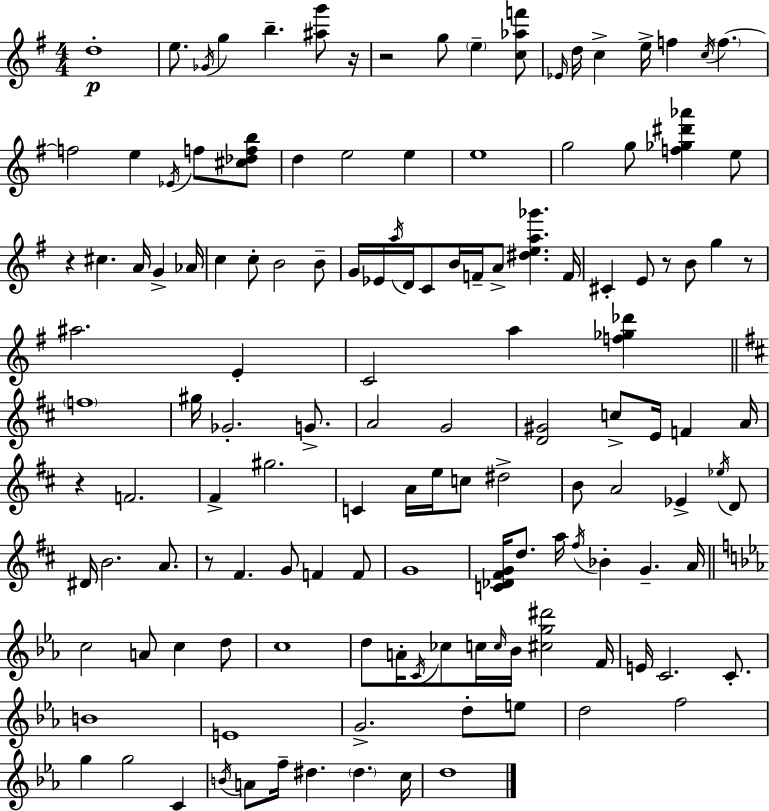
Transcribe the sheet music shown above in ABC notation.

X:1
T:
M:4/4
L:1/8
K:G
!p!.d8 | e3/2 {/_G/2} =g2 !tenuto!b3 [^a=g'] z/2 | z4 g !tenuto!e2 [c_a=f'] | {_E/2} d/2 !accent!c2 !accent!=e/2 =f2 {/c/2} =f3- |
=f4 e2 {/_E/2} =f [^c_d=fb] | d2 e4 e2 | e8 | g4 g [=f_g^d'_a']2 e |
z2 ^c3 A/2 !accent!G2 _A/2 | c2 .c B4 !tenuto!B | G/2 _E/2 {/a/2} D/2 C B/2 !tenuto!=F/2 !accent!A [^d=ea_g']3 =F/2 | .^C2 E z B g2 z |
^a6 .E2 | C4 a2 [=f_g_d']2 ||
K:Bm
=f8 | ^g/2 ._G6 !accent!=G3/2 | A4 G4 | [D^G]4 !accent!=c E/2 =F2 A/2 |
z2 =F6 | !accent!F2 ^g6 | =C2 A/2 e/2 =c !accent!^d4 | B A4 !accent!_E2 {/_e/2} D |
^D/2 B6 A3/2 | z F3 G =F2 =F | G8 | [=C_DFG]/2 =d3/2 a/2 {/f/2} ._B2 !tenuto!G3 A/2 ||
K:Eb
c4 =A c2 d | c8 | d .=A/2 {/C/2} _c =c/2 {=c/2} B/2 [^cg^d']4 F/2 | =E/2 C6 .C3/2 |
=B8 | =E8 | !accent!G6 .d =e | d4 f4 |
g2 g4 C2 | {/=B/2} =A !tenuto!f/2 ^d3 ^d3 c/2 | d8 |]